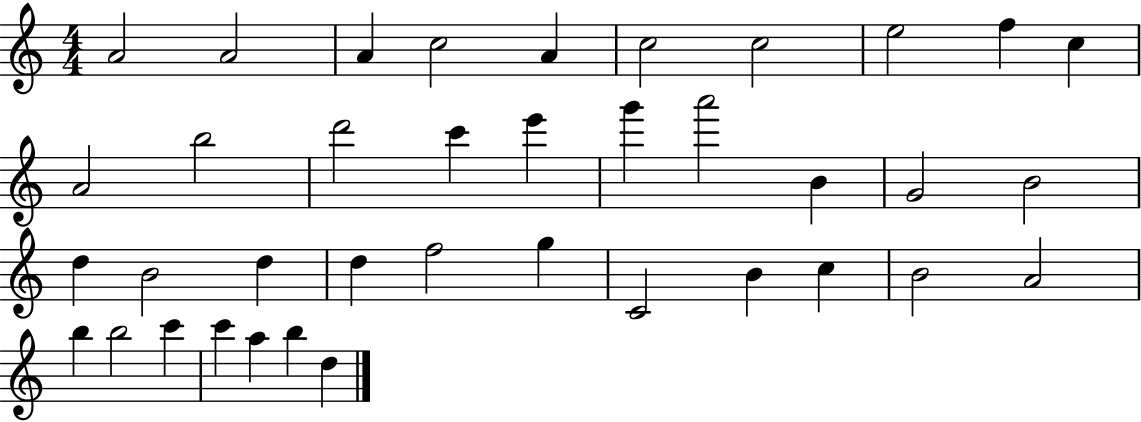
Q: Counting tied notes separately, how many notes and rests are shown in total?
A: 38